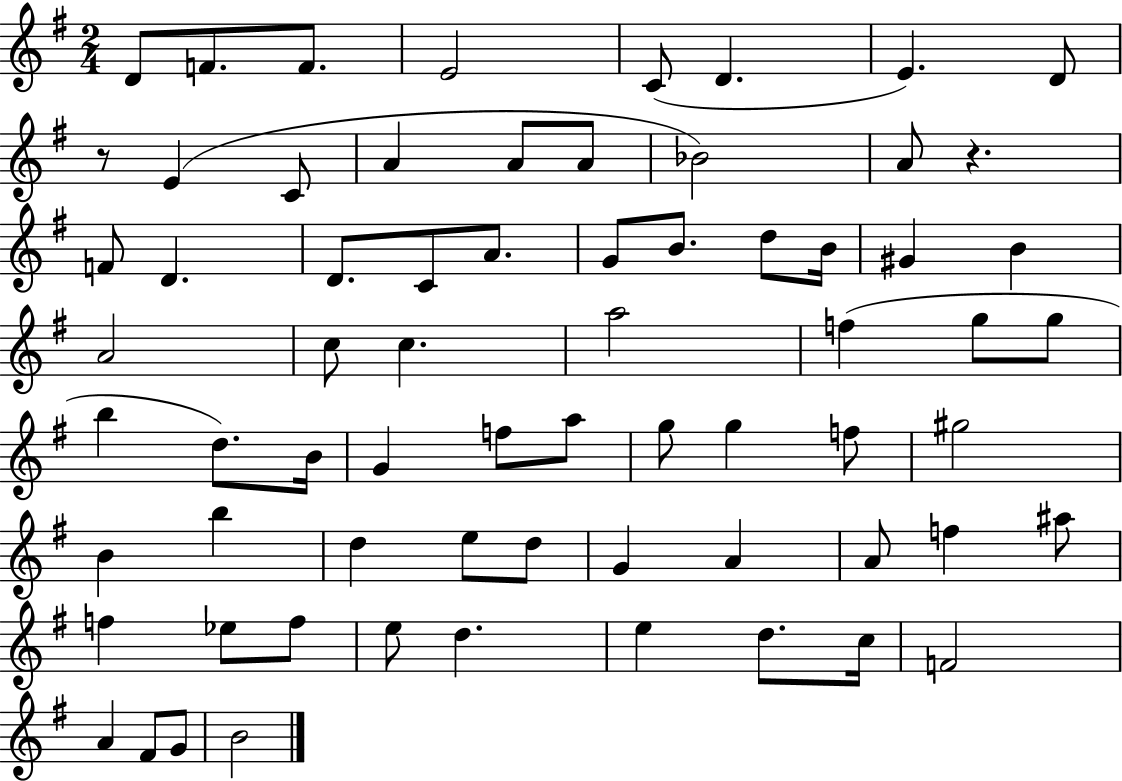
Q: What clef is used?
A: treble